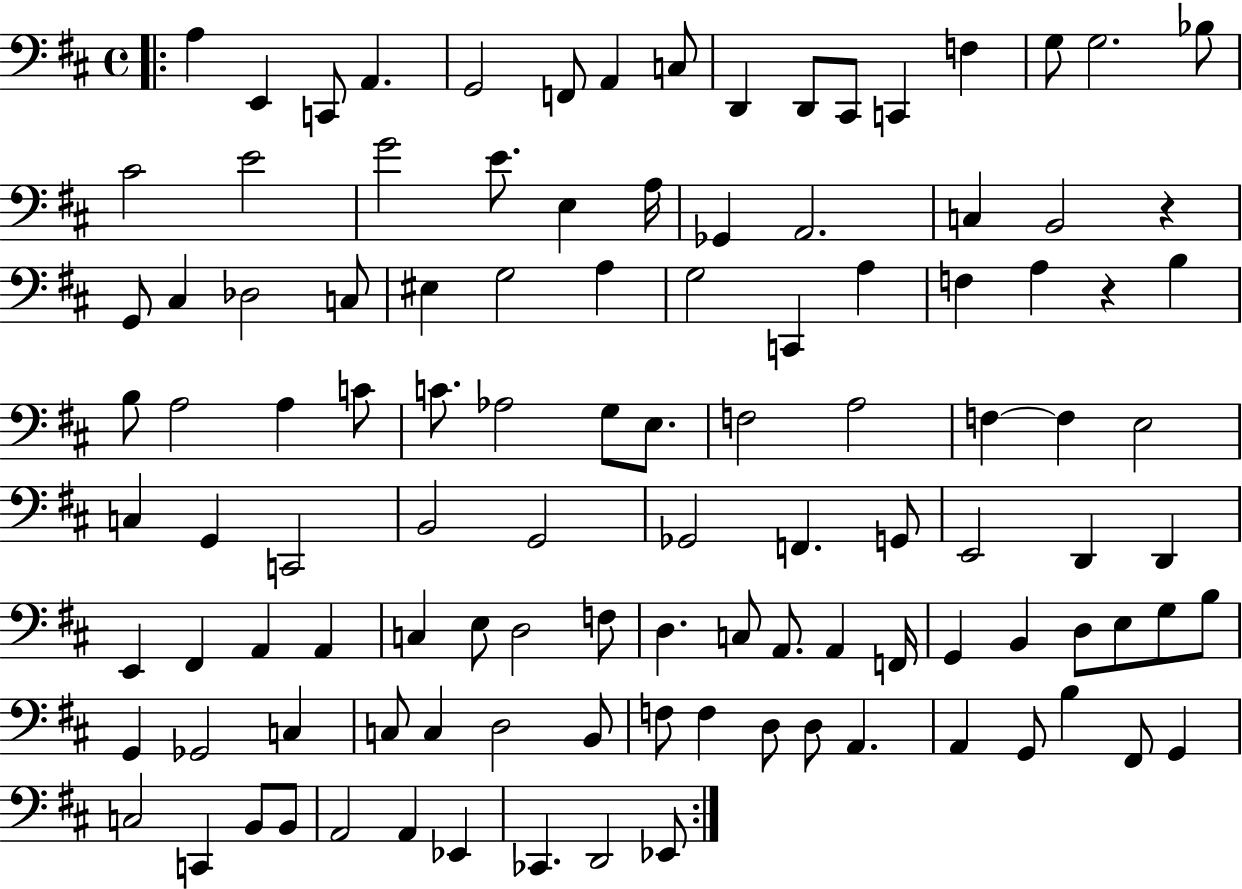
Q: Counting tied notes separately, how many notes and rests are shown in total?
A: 111